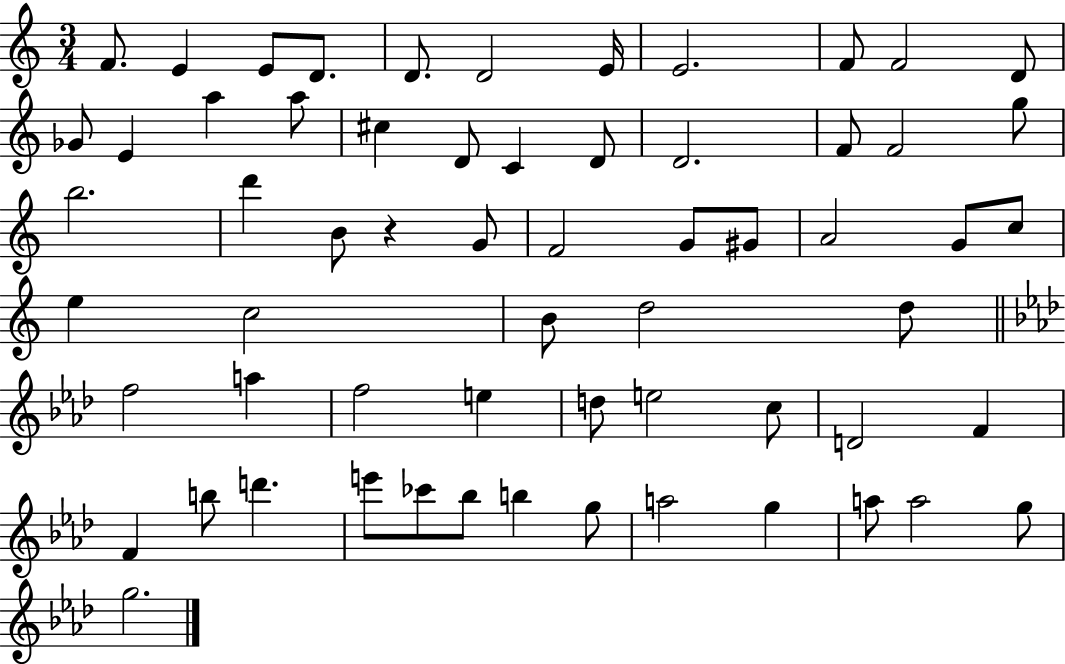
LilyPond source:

{
  \clef treble
  \numericTimeSignature
  \time 3/4
  \key c \major
  f'8. e'4 e'8 d'8. | d'8. d'2 e'16 | e'2. | f'8 f'2 d'8 | \break ges'8 e'4 a''4 a''8 | cis''4 d'8 c'4 d'8 | d'2. | f'8 f'2 g''8 | \break b''2. | d'''4 b'8 r4 g'8 | f'2 g'8 gis'8 | a'2 g'8 c''8 | \break e''4 c''2 | b'8 d''2 d''8 | \bar "||" \break \key aes \major f''2 a''4 | f''2 e''4 | d''8 e''2 c''8 | d'2 f'4 | \break f'4 b''8 d'''4. | e'''8 ces'''8 bes''8 b''4 g''8 | a''2 g''4 | a''8 a''2 g''8 | \break g''2. | \bar "|."
}